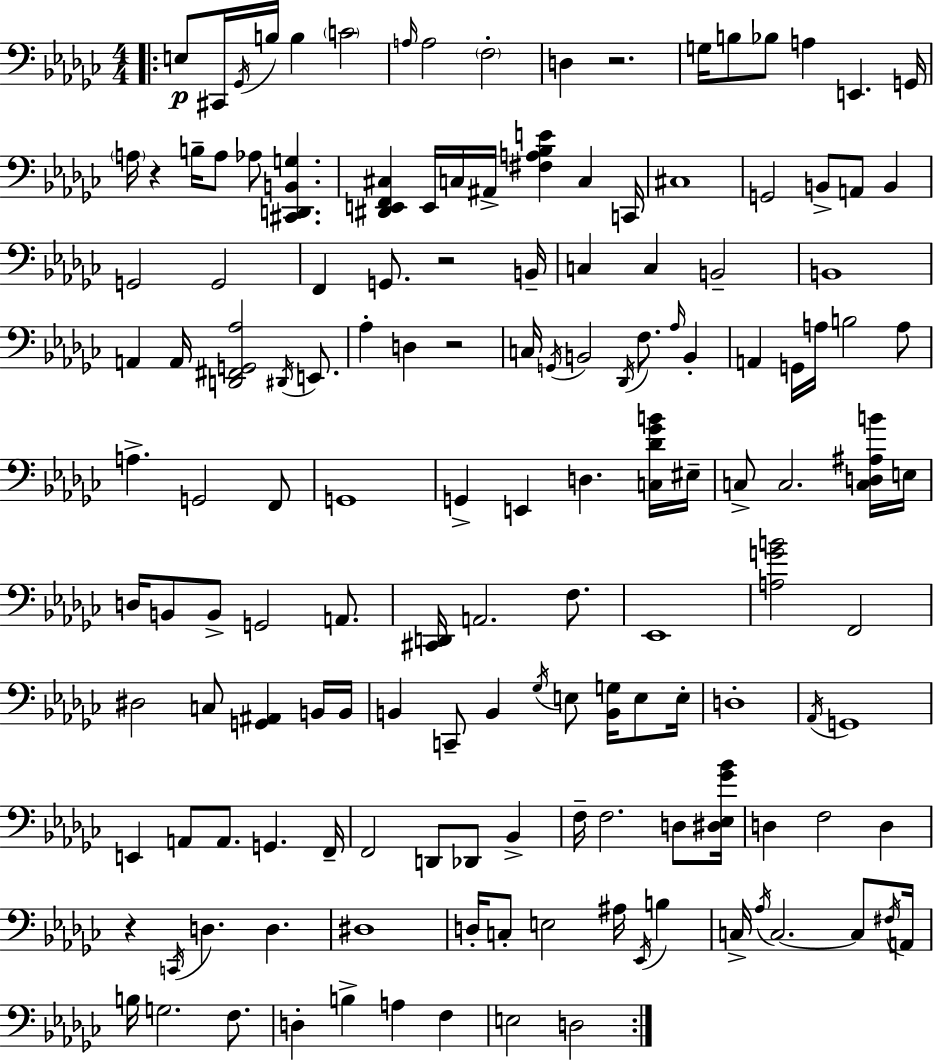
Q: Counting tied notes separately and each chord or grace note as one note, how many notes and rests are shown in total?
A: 147